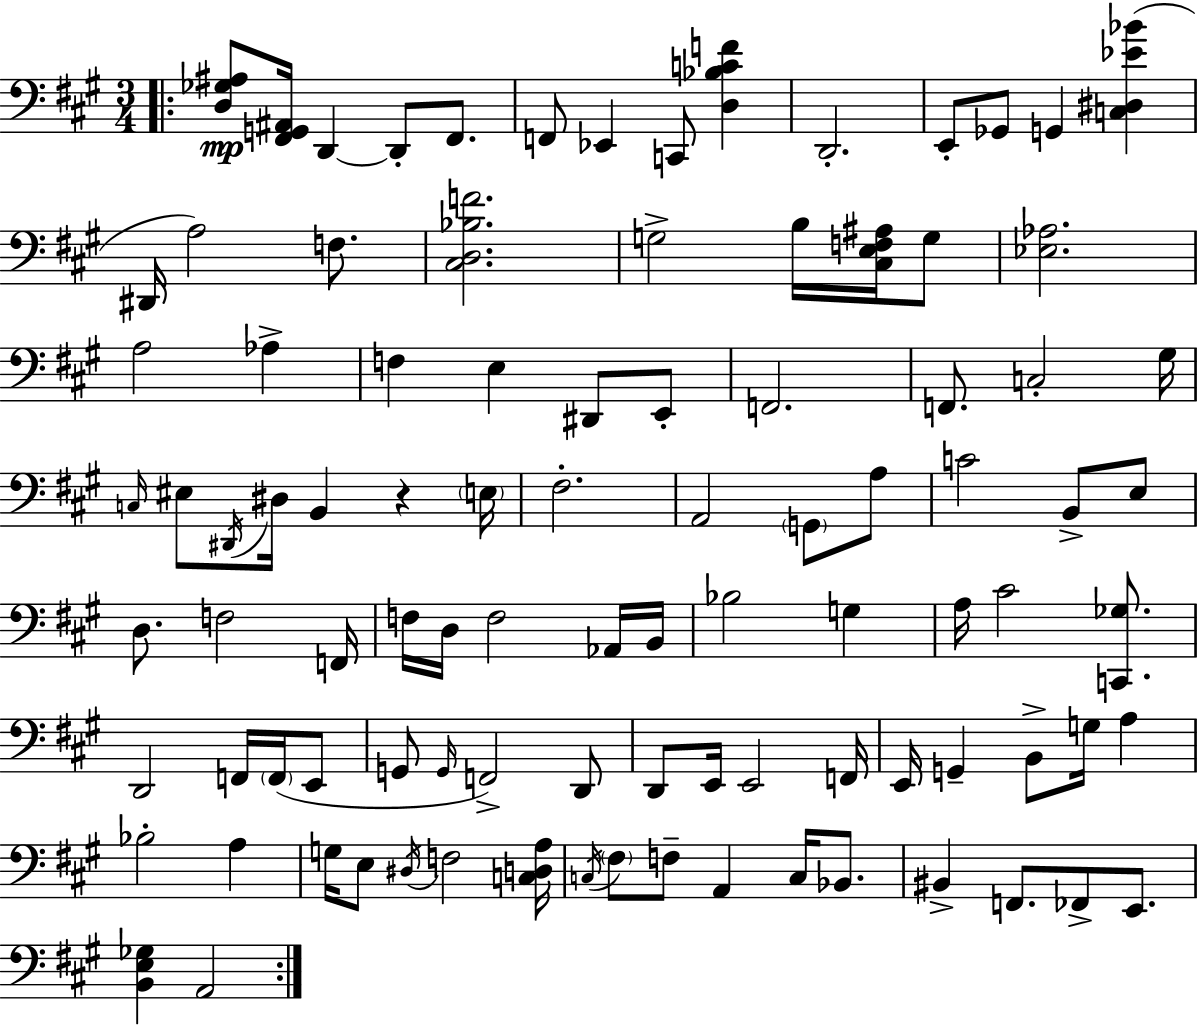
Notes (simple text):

[D3,Gb3,A#3]/e [F#2,G2,A#2]/s D2/q D2/e F#2/e. F2/e Eb2/q C2/e [D3,Bb3,C4,F4]/q D2/h. E2/e Gb2/e G2/q [C3,D#3,Eb4,Bb4]/q D#2/s A3/h F3/e. [C#3,D3,Bb3,F4]/h. G3/h B3/s [C#3,E3,F3,A#3]/s G3/e [Eb3,Ab3]/h. A3/h Ab3/q F3/q E3/q D#2/e E2/e F2/h. F2/e. C3/h G#3/s {C3/s} E#3/e {D#2/s} D#3/s B2/q R/q E3/s F#3/h. A2/h G2/e A3/e C4/h B2/e E3/e D3/e. F3/h F2/s F3/s D3/s F3/h Ab2/s B2/s Bb3/h G3/q A3/s C#4/h [C2,Gb3]/e. D2/h F2/s F2/s E2/e G2/e {G2/s} F2/h D2/e D2/e E2/s E2/h F2/s E2/s G2/q B2/e G3/s A3/q Bb3/h A3/q G3/s E3/e {D#3/s} F3/h [C3,D3,A3]/s {C3/s} F#3/e F3/e A2/q C3/s Bb2/e. B#2/q F2/e. Fb2/e E2/e. [B2,E3,Gb3]/q A2/h